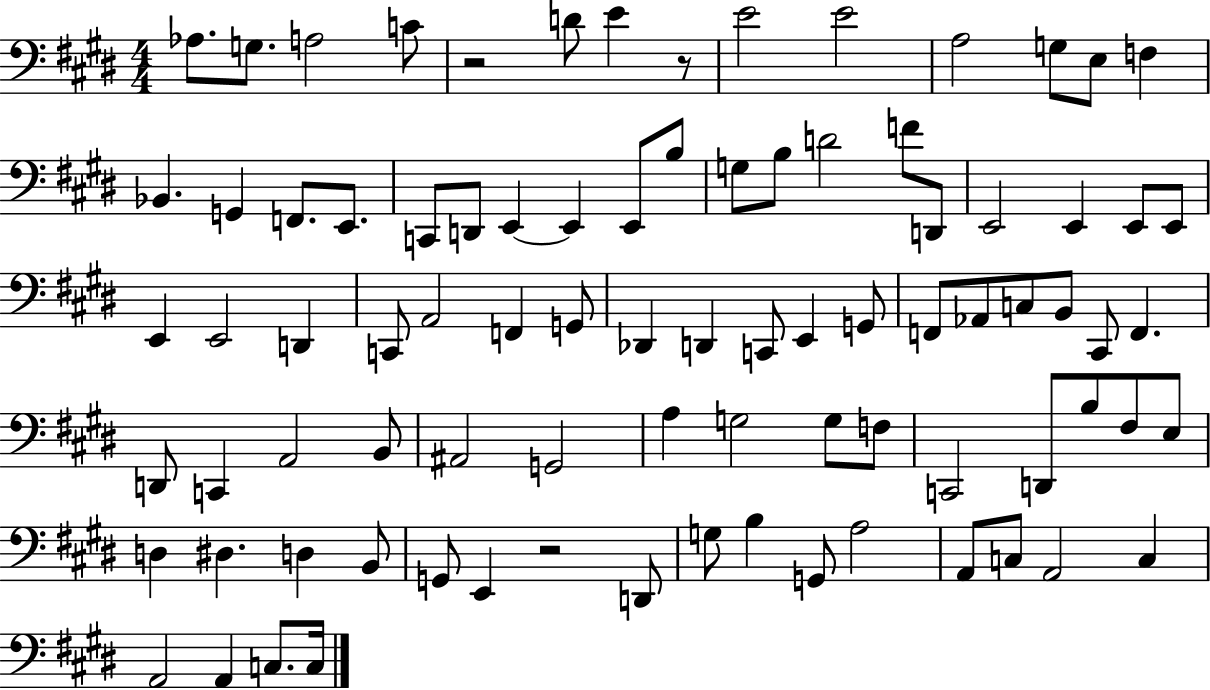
{
  \clef bass
  \numericTimeSignature
  \time 4/4
  \key e \major
  aes8. g8. a2 c'8 | r2 d'8 e'4 r8 | e'2 e'2 | a2 g8 e8 f4 | \break bes,4. g,4 f,8. e,8. | c,8 d,8 e,4~ e,4 e,8 b8 | g8 b8 d'2 f'8 d,8 | e,2 e,4 e,8 e,8 | \break e,4 e,2 d,4 | c,8 a,2 f,4 g,8 | des,4 d,4 c,8 e,4 g,8 | f,8 aes,8 c8 b,8 cis,8 f,4. | \break d,8 c,4 a,2 b,8 | ais,2 g,2 | a4 g2 g8 f8 | c,2 d,8 b8 fis8 e8 | \break d4 dis4. d4 b,8 | g,8 e,4 r2 d,8 | g8 b4 g,8 a2 | a,8 c8 a,2 c4 | \break a,2 a,4 c8. c16 | \bar "|."
}